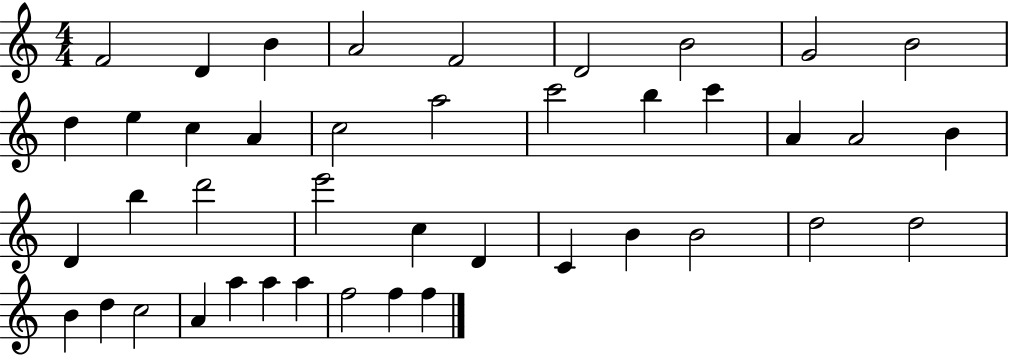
{
  \clef treble
  \numericTimeSignature
  \time 4/4
  \key c \major
  f'2 d'4 b'4 | a'2 f'2 | d'2 b'2 | g'2 b'2 | \break d''4 e''4 c''4 a'4 | c''2 a''2 | c'''2 b''4 c'''4 | a'4 a'2 b'4 | \break d'4 b''4 d'''2 | e'''2 c''4 d'4 | c'4 b'4 b'2 | d''2 d''2 | \break b'4 d''4 c''2 | a'4 a''4 a''4 a''4 | f''2 f''4 f''4 | \bar "|."
}